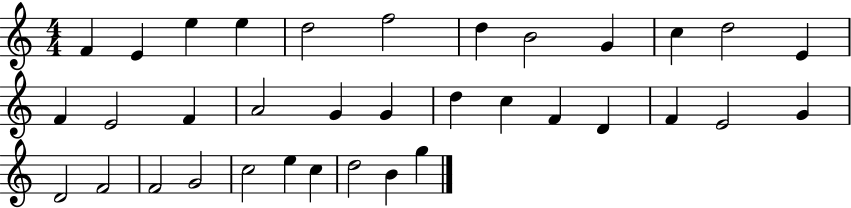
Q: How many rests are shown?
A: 0